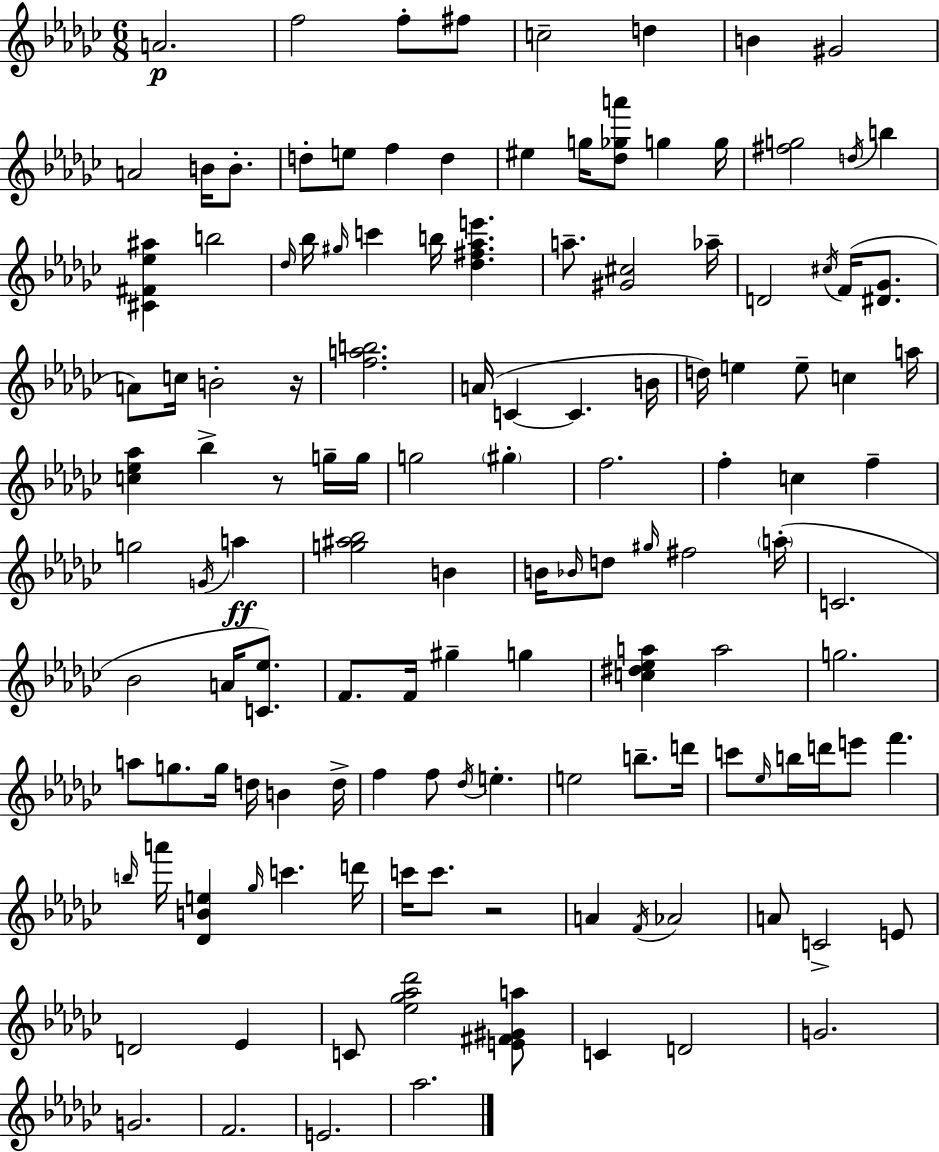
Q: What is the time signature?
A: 6/8